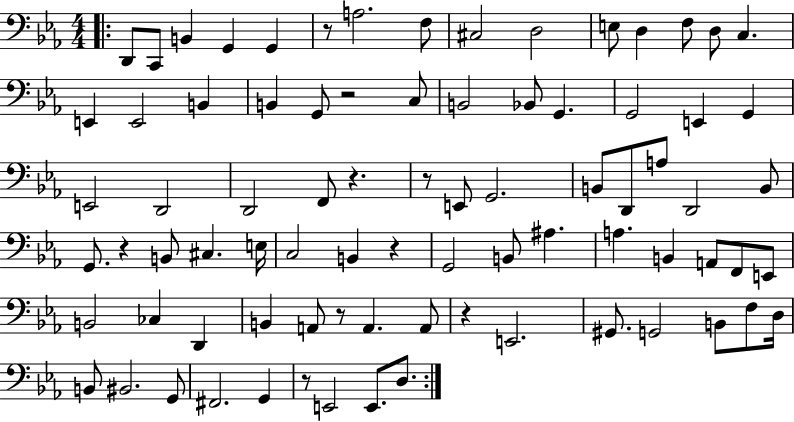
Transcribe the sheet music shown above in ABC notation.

X:1
T:
M:4/4
L:1/8
K:Eb clef=bass
|: D,, C,, =B,,2 G,,2 G,,2 | z =A,6 F, | ^C,4 D,4 | =E, D,2 F, D, C,3 |
=E,,2 =E,,4 =B,,2 | =B,,2 G,, z4 C, | =B,,4 _B,, G,,3 | G,,4 =E,,2 G,,2 |
=E,,4 D,,4 | D,,4 F,, z3 | z =E,, G,,6 | =B,, D,, =A, D,,4 =B,, |
G,,3/2 z2 =B,, ^C,3 =E,/2 | C,4 =B,,2 z2 | G,,4 =B,, ^A,3 | =A,3 =B,,2 =A,, F,, =E,, |
=B,,4 _C,2 D,,2 | =B,,2 =A,, z =A,,3 =A,, | z2 =E,,6 | ^G,,3/2 =G,,4 =B,, F, D,/2 |
=B,, ^B,,6 G,, | ^F,,6 G,,2 | z =E,,4 =E,,3/2 D,3/2 :|